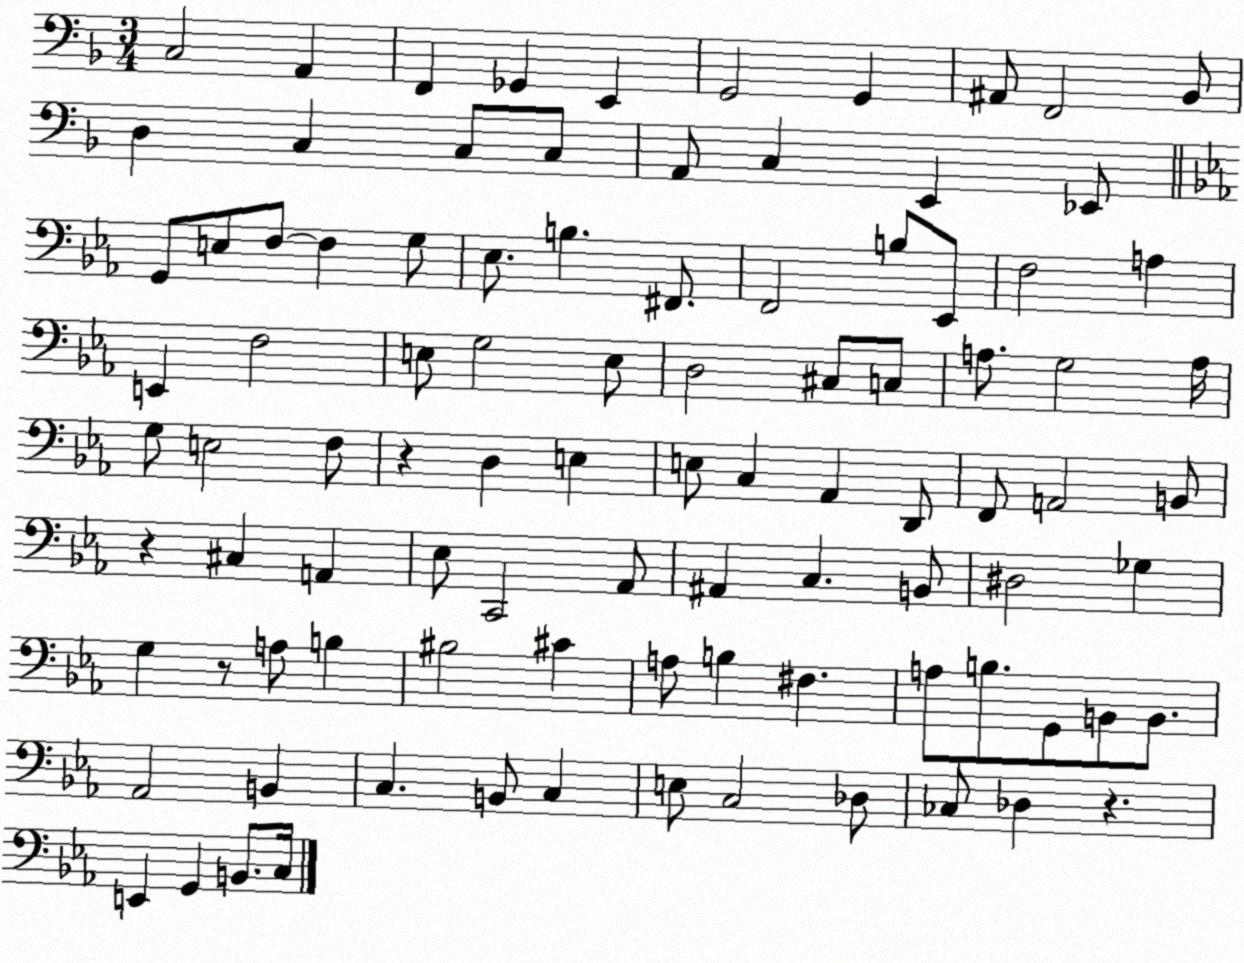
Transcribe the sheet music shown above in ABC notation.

X:1
T:
M:3/4
L:1/8
K:F clef=bass
C,4 A,,2 | F,,2 _G,,2 E,,2 | G,,4 G,,2 | ^A,, F,,4 B,, |
D,2 C,2 C, C, | A,, C,2 E,,2 _E,, ||
K:Eb clef=bass
G,, =E, F,- F,2 G, | E,3/2 =B,3 ^F,,3/2 | F,,4 =B, E,, | F,4 =A,2 |
=E,,2 F,4 | =E, G,4 =E, | D,4 ^C, =C, | =A,3/2 G,4 =A,/2 |
G, =E,4 F, | z2 D,2 =E,2 | =E, C,2 A,,2 D,, | F,, =A,,4 =B,, |
z2 ^C,2 =A,,2 | E, C,,4 A,, | ^A,,2 C,3 =B,, | ^D,4 _G,2 |
G,2 z =A, =B,2 | ^B,4 ^C2 | =A, =B,2 ^F,3 | =A, =B,3/2 G,, =B,, =B,,3/2 |
A,,4 =B,,2 | C,3 =B,, C,2 | =E, C,4 _D, | _C, _D,2 z3 |
=E,,2 G,,2 =B,,3/2 C,/2 |]